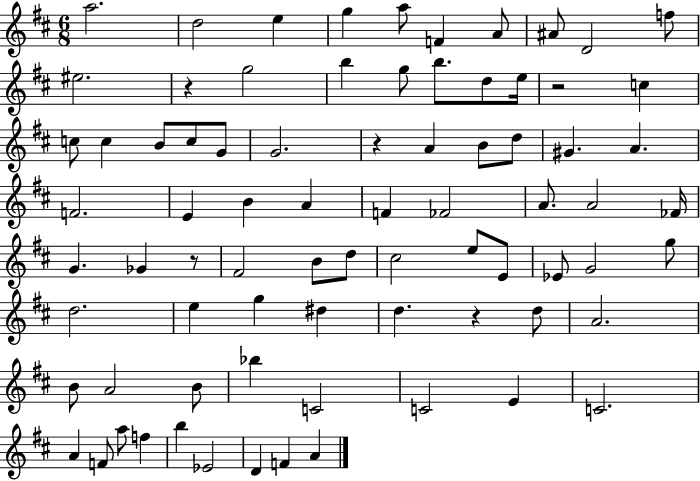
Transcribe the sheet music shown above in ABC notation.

X:1
T:
M:6/8
L:1/8
K:D
a6 | d4 e2 | g2 a =F2 A | ^A D4 =f |
^e6 | z2 g4 | b2 g b3/2 d e/2 | z4 =c2 |
=c =c2 B =c G | G6 | z2 A2 B d | ^G3 A3 |
=F6 | E2 B2 A2 | =F2 _F4 | A3/2 A4 _F/2 |
G3 _G2 z | F4 B d | c4 e E | _E G4 g |
d6 | e2 g2 ^d2 | d3 z2 d | A6 |
B A4 B | _b2 =C4 | =C4 E2 | =C6 |
A2 =F a =f2 | b2 _E4 | D2 =F2 A2 |]